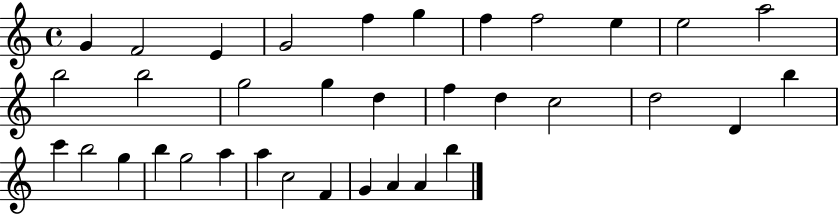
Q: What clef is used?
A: treble